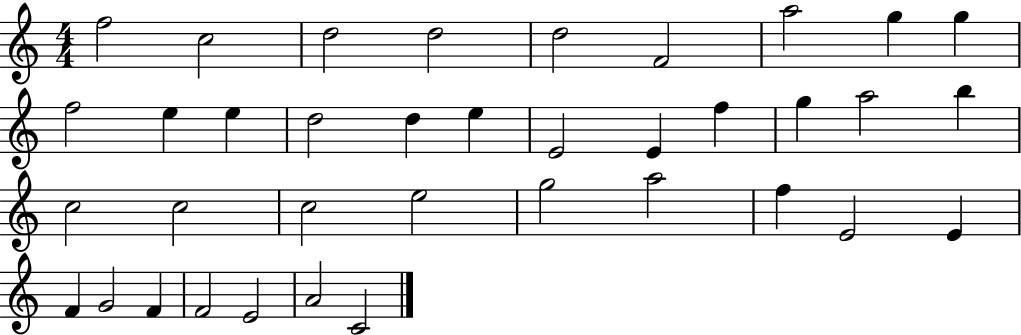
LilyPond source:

{
  \clef treble
  \numericTimeSignature
  \time 4/4
  \key c \major
  f''2 c''2 | d''2 d''2 | d''2 f'2 | a''2 g''4 g''4 | \break f''2 e''4 e''4 | d''2 d''4 e''4 | e'2 e'4 f''4 | g''4 a''2 b''4 | \break c''2 c''2 | c''2 e''2 | g''2 a''2 | f''4 e'2 e'4 | \break f'4 g'2 f'4 | f'2 e'2 | a'2 c'2 | \bar "|."
}